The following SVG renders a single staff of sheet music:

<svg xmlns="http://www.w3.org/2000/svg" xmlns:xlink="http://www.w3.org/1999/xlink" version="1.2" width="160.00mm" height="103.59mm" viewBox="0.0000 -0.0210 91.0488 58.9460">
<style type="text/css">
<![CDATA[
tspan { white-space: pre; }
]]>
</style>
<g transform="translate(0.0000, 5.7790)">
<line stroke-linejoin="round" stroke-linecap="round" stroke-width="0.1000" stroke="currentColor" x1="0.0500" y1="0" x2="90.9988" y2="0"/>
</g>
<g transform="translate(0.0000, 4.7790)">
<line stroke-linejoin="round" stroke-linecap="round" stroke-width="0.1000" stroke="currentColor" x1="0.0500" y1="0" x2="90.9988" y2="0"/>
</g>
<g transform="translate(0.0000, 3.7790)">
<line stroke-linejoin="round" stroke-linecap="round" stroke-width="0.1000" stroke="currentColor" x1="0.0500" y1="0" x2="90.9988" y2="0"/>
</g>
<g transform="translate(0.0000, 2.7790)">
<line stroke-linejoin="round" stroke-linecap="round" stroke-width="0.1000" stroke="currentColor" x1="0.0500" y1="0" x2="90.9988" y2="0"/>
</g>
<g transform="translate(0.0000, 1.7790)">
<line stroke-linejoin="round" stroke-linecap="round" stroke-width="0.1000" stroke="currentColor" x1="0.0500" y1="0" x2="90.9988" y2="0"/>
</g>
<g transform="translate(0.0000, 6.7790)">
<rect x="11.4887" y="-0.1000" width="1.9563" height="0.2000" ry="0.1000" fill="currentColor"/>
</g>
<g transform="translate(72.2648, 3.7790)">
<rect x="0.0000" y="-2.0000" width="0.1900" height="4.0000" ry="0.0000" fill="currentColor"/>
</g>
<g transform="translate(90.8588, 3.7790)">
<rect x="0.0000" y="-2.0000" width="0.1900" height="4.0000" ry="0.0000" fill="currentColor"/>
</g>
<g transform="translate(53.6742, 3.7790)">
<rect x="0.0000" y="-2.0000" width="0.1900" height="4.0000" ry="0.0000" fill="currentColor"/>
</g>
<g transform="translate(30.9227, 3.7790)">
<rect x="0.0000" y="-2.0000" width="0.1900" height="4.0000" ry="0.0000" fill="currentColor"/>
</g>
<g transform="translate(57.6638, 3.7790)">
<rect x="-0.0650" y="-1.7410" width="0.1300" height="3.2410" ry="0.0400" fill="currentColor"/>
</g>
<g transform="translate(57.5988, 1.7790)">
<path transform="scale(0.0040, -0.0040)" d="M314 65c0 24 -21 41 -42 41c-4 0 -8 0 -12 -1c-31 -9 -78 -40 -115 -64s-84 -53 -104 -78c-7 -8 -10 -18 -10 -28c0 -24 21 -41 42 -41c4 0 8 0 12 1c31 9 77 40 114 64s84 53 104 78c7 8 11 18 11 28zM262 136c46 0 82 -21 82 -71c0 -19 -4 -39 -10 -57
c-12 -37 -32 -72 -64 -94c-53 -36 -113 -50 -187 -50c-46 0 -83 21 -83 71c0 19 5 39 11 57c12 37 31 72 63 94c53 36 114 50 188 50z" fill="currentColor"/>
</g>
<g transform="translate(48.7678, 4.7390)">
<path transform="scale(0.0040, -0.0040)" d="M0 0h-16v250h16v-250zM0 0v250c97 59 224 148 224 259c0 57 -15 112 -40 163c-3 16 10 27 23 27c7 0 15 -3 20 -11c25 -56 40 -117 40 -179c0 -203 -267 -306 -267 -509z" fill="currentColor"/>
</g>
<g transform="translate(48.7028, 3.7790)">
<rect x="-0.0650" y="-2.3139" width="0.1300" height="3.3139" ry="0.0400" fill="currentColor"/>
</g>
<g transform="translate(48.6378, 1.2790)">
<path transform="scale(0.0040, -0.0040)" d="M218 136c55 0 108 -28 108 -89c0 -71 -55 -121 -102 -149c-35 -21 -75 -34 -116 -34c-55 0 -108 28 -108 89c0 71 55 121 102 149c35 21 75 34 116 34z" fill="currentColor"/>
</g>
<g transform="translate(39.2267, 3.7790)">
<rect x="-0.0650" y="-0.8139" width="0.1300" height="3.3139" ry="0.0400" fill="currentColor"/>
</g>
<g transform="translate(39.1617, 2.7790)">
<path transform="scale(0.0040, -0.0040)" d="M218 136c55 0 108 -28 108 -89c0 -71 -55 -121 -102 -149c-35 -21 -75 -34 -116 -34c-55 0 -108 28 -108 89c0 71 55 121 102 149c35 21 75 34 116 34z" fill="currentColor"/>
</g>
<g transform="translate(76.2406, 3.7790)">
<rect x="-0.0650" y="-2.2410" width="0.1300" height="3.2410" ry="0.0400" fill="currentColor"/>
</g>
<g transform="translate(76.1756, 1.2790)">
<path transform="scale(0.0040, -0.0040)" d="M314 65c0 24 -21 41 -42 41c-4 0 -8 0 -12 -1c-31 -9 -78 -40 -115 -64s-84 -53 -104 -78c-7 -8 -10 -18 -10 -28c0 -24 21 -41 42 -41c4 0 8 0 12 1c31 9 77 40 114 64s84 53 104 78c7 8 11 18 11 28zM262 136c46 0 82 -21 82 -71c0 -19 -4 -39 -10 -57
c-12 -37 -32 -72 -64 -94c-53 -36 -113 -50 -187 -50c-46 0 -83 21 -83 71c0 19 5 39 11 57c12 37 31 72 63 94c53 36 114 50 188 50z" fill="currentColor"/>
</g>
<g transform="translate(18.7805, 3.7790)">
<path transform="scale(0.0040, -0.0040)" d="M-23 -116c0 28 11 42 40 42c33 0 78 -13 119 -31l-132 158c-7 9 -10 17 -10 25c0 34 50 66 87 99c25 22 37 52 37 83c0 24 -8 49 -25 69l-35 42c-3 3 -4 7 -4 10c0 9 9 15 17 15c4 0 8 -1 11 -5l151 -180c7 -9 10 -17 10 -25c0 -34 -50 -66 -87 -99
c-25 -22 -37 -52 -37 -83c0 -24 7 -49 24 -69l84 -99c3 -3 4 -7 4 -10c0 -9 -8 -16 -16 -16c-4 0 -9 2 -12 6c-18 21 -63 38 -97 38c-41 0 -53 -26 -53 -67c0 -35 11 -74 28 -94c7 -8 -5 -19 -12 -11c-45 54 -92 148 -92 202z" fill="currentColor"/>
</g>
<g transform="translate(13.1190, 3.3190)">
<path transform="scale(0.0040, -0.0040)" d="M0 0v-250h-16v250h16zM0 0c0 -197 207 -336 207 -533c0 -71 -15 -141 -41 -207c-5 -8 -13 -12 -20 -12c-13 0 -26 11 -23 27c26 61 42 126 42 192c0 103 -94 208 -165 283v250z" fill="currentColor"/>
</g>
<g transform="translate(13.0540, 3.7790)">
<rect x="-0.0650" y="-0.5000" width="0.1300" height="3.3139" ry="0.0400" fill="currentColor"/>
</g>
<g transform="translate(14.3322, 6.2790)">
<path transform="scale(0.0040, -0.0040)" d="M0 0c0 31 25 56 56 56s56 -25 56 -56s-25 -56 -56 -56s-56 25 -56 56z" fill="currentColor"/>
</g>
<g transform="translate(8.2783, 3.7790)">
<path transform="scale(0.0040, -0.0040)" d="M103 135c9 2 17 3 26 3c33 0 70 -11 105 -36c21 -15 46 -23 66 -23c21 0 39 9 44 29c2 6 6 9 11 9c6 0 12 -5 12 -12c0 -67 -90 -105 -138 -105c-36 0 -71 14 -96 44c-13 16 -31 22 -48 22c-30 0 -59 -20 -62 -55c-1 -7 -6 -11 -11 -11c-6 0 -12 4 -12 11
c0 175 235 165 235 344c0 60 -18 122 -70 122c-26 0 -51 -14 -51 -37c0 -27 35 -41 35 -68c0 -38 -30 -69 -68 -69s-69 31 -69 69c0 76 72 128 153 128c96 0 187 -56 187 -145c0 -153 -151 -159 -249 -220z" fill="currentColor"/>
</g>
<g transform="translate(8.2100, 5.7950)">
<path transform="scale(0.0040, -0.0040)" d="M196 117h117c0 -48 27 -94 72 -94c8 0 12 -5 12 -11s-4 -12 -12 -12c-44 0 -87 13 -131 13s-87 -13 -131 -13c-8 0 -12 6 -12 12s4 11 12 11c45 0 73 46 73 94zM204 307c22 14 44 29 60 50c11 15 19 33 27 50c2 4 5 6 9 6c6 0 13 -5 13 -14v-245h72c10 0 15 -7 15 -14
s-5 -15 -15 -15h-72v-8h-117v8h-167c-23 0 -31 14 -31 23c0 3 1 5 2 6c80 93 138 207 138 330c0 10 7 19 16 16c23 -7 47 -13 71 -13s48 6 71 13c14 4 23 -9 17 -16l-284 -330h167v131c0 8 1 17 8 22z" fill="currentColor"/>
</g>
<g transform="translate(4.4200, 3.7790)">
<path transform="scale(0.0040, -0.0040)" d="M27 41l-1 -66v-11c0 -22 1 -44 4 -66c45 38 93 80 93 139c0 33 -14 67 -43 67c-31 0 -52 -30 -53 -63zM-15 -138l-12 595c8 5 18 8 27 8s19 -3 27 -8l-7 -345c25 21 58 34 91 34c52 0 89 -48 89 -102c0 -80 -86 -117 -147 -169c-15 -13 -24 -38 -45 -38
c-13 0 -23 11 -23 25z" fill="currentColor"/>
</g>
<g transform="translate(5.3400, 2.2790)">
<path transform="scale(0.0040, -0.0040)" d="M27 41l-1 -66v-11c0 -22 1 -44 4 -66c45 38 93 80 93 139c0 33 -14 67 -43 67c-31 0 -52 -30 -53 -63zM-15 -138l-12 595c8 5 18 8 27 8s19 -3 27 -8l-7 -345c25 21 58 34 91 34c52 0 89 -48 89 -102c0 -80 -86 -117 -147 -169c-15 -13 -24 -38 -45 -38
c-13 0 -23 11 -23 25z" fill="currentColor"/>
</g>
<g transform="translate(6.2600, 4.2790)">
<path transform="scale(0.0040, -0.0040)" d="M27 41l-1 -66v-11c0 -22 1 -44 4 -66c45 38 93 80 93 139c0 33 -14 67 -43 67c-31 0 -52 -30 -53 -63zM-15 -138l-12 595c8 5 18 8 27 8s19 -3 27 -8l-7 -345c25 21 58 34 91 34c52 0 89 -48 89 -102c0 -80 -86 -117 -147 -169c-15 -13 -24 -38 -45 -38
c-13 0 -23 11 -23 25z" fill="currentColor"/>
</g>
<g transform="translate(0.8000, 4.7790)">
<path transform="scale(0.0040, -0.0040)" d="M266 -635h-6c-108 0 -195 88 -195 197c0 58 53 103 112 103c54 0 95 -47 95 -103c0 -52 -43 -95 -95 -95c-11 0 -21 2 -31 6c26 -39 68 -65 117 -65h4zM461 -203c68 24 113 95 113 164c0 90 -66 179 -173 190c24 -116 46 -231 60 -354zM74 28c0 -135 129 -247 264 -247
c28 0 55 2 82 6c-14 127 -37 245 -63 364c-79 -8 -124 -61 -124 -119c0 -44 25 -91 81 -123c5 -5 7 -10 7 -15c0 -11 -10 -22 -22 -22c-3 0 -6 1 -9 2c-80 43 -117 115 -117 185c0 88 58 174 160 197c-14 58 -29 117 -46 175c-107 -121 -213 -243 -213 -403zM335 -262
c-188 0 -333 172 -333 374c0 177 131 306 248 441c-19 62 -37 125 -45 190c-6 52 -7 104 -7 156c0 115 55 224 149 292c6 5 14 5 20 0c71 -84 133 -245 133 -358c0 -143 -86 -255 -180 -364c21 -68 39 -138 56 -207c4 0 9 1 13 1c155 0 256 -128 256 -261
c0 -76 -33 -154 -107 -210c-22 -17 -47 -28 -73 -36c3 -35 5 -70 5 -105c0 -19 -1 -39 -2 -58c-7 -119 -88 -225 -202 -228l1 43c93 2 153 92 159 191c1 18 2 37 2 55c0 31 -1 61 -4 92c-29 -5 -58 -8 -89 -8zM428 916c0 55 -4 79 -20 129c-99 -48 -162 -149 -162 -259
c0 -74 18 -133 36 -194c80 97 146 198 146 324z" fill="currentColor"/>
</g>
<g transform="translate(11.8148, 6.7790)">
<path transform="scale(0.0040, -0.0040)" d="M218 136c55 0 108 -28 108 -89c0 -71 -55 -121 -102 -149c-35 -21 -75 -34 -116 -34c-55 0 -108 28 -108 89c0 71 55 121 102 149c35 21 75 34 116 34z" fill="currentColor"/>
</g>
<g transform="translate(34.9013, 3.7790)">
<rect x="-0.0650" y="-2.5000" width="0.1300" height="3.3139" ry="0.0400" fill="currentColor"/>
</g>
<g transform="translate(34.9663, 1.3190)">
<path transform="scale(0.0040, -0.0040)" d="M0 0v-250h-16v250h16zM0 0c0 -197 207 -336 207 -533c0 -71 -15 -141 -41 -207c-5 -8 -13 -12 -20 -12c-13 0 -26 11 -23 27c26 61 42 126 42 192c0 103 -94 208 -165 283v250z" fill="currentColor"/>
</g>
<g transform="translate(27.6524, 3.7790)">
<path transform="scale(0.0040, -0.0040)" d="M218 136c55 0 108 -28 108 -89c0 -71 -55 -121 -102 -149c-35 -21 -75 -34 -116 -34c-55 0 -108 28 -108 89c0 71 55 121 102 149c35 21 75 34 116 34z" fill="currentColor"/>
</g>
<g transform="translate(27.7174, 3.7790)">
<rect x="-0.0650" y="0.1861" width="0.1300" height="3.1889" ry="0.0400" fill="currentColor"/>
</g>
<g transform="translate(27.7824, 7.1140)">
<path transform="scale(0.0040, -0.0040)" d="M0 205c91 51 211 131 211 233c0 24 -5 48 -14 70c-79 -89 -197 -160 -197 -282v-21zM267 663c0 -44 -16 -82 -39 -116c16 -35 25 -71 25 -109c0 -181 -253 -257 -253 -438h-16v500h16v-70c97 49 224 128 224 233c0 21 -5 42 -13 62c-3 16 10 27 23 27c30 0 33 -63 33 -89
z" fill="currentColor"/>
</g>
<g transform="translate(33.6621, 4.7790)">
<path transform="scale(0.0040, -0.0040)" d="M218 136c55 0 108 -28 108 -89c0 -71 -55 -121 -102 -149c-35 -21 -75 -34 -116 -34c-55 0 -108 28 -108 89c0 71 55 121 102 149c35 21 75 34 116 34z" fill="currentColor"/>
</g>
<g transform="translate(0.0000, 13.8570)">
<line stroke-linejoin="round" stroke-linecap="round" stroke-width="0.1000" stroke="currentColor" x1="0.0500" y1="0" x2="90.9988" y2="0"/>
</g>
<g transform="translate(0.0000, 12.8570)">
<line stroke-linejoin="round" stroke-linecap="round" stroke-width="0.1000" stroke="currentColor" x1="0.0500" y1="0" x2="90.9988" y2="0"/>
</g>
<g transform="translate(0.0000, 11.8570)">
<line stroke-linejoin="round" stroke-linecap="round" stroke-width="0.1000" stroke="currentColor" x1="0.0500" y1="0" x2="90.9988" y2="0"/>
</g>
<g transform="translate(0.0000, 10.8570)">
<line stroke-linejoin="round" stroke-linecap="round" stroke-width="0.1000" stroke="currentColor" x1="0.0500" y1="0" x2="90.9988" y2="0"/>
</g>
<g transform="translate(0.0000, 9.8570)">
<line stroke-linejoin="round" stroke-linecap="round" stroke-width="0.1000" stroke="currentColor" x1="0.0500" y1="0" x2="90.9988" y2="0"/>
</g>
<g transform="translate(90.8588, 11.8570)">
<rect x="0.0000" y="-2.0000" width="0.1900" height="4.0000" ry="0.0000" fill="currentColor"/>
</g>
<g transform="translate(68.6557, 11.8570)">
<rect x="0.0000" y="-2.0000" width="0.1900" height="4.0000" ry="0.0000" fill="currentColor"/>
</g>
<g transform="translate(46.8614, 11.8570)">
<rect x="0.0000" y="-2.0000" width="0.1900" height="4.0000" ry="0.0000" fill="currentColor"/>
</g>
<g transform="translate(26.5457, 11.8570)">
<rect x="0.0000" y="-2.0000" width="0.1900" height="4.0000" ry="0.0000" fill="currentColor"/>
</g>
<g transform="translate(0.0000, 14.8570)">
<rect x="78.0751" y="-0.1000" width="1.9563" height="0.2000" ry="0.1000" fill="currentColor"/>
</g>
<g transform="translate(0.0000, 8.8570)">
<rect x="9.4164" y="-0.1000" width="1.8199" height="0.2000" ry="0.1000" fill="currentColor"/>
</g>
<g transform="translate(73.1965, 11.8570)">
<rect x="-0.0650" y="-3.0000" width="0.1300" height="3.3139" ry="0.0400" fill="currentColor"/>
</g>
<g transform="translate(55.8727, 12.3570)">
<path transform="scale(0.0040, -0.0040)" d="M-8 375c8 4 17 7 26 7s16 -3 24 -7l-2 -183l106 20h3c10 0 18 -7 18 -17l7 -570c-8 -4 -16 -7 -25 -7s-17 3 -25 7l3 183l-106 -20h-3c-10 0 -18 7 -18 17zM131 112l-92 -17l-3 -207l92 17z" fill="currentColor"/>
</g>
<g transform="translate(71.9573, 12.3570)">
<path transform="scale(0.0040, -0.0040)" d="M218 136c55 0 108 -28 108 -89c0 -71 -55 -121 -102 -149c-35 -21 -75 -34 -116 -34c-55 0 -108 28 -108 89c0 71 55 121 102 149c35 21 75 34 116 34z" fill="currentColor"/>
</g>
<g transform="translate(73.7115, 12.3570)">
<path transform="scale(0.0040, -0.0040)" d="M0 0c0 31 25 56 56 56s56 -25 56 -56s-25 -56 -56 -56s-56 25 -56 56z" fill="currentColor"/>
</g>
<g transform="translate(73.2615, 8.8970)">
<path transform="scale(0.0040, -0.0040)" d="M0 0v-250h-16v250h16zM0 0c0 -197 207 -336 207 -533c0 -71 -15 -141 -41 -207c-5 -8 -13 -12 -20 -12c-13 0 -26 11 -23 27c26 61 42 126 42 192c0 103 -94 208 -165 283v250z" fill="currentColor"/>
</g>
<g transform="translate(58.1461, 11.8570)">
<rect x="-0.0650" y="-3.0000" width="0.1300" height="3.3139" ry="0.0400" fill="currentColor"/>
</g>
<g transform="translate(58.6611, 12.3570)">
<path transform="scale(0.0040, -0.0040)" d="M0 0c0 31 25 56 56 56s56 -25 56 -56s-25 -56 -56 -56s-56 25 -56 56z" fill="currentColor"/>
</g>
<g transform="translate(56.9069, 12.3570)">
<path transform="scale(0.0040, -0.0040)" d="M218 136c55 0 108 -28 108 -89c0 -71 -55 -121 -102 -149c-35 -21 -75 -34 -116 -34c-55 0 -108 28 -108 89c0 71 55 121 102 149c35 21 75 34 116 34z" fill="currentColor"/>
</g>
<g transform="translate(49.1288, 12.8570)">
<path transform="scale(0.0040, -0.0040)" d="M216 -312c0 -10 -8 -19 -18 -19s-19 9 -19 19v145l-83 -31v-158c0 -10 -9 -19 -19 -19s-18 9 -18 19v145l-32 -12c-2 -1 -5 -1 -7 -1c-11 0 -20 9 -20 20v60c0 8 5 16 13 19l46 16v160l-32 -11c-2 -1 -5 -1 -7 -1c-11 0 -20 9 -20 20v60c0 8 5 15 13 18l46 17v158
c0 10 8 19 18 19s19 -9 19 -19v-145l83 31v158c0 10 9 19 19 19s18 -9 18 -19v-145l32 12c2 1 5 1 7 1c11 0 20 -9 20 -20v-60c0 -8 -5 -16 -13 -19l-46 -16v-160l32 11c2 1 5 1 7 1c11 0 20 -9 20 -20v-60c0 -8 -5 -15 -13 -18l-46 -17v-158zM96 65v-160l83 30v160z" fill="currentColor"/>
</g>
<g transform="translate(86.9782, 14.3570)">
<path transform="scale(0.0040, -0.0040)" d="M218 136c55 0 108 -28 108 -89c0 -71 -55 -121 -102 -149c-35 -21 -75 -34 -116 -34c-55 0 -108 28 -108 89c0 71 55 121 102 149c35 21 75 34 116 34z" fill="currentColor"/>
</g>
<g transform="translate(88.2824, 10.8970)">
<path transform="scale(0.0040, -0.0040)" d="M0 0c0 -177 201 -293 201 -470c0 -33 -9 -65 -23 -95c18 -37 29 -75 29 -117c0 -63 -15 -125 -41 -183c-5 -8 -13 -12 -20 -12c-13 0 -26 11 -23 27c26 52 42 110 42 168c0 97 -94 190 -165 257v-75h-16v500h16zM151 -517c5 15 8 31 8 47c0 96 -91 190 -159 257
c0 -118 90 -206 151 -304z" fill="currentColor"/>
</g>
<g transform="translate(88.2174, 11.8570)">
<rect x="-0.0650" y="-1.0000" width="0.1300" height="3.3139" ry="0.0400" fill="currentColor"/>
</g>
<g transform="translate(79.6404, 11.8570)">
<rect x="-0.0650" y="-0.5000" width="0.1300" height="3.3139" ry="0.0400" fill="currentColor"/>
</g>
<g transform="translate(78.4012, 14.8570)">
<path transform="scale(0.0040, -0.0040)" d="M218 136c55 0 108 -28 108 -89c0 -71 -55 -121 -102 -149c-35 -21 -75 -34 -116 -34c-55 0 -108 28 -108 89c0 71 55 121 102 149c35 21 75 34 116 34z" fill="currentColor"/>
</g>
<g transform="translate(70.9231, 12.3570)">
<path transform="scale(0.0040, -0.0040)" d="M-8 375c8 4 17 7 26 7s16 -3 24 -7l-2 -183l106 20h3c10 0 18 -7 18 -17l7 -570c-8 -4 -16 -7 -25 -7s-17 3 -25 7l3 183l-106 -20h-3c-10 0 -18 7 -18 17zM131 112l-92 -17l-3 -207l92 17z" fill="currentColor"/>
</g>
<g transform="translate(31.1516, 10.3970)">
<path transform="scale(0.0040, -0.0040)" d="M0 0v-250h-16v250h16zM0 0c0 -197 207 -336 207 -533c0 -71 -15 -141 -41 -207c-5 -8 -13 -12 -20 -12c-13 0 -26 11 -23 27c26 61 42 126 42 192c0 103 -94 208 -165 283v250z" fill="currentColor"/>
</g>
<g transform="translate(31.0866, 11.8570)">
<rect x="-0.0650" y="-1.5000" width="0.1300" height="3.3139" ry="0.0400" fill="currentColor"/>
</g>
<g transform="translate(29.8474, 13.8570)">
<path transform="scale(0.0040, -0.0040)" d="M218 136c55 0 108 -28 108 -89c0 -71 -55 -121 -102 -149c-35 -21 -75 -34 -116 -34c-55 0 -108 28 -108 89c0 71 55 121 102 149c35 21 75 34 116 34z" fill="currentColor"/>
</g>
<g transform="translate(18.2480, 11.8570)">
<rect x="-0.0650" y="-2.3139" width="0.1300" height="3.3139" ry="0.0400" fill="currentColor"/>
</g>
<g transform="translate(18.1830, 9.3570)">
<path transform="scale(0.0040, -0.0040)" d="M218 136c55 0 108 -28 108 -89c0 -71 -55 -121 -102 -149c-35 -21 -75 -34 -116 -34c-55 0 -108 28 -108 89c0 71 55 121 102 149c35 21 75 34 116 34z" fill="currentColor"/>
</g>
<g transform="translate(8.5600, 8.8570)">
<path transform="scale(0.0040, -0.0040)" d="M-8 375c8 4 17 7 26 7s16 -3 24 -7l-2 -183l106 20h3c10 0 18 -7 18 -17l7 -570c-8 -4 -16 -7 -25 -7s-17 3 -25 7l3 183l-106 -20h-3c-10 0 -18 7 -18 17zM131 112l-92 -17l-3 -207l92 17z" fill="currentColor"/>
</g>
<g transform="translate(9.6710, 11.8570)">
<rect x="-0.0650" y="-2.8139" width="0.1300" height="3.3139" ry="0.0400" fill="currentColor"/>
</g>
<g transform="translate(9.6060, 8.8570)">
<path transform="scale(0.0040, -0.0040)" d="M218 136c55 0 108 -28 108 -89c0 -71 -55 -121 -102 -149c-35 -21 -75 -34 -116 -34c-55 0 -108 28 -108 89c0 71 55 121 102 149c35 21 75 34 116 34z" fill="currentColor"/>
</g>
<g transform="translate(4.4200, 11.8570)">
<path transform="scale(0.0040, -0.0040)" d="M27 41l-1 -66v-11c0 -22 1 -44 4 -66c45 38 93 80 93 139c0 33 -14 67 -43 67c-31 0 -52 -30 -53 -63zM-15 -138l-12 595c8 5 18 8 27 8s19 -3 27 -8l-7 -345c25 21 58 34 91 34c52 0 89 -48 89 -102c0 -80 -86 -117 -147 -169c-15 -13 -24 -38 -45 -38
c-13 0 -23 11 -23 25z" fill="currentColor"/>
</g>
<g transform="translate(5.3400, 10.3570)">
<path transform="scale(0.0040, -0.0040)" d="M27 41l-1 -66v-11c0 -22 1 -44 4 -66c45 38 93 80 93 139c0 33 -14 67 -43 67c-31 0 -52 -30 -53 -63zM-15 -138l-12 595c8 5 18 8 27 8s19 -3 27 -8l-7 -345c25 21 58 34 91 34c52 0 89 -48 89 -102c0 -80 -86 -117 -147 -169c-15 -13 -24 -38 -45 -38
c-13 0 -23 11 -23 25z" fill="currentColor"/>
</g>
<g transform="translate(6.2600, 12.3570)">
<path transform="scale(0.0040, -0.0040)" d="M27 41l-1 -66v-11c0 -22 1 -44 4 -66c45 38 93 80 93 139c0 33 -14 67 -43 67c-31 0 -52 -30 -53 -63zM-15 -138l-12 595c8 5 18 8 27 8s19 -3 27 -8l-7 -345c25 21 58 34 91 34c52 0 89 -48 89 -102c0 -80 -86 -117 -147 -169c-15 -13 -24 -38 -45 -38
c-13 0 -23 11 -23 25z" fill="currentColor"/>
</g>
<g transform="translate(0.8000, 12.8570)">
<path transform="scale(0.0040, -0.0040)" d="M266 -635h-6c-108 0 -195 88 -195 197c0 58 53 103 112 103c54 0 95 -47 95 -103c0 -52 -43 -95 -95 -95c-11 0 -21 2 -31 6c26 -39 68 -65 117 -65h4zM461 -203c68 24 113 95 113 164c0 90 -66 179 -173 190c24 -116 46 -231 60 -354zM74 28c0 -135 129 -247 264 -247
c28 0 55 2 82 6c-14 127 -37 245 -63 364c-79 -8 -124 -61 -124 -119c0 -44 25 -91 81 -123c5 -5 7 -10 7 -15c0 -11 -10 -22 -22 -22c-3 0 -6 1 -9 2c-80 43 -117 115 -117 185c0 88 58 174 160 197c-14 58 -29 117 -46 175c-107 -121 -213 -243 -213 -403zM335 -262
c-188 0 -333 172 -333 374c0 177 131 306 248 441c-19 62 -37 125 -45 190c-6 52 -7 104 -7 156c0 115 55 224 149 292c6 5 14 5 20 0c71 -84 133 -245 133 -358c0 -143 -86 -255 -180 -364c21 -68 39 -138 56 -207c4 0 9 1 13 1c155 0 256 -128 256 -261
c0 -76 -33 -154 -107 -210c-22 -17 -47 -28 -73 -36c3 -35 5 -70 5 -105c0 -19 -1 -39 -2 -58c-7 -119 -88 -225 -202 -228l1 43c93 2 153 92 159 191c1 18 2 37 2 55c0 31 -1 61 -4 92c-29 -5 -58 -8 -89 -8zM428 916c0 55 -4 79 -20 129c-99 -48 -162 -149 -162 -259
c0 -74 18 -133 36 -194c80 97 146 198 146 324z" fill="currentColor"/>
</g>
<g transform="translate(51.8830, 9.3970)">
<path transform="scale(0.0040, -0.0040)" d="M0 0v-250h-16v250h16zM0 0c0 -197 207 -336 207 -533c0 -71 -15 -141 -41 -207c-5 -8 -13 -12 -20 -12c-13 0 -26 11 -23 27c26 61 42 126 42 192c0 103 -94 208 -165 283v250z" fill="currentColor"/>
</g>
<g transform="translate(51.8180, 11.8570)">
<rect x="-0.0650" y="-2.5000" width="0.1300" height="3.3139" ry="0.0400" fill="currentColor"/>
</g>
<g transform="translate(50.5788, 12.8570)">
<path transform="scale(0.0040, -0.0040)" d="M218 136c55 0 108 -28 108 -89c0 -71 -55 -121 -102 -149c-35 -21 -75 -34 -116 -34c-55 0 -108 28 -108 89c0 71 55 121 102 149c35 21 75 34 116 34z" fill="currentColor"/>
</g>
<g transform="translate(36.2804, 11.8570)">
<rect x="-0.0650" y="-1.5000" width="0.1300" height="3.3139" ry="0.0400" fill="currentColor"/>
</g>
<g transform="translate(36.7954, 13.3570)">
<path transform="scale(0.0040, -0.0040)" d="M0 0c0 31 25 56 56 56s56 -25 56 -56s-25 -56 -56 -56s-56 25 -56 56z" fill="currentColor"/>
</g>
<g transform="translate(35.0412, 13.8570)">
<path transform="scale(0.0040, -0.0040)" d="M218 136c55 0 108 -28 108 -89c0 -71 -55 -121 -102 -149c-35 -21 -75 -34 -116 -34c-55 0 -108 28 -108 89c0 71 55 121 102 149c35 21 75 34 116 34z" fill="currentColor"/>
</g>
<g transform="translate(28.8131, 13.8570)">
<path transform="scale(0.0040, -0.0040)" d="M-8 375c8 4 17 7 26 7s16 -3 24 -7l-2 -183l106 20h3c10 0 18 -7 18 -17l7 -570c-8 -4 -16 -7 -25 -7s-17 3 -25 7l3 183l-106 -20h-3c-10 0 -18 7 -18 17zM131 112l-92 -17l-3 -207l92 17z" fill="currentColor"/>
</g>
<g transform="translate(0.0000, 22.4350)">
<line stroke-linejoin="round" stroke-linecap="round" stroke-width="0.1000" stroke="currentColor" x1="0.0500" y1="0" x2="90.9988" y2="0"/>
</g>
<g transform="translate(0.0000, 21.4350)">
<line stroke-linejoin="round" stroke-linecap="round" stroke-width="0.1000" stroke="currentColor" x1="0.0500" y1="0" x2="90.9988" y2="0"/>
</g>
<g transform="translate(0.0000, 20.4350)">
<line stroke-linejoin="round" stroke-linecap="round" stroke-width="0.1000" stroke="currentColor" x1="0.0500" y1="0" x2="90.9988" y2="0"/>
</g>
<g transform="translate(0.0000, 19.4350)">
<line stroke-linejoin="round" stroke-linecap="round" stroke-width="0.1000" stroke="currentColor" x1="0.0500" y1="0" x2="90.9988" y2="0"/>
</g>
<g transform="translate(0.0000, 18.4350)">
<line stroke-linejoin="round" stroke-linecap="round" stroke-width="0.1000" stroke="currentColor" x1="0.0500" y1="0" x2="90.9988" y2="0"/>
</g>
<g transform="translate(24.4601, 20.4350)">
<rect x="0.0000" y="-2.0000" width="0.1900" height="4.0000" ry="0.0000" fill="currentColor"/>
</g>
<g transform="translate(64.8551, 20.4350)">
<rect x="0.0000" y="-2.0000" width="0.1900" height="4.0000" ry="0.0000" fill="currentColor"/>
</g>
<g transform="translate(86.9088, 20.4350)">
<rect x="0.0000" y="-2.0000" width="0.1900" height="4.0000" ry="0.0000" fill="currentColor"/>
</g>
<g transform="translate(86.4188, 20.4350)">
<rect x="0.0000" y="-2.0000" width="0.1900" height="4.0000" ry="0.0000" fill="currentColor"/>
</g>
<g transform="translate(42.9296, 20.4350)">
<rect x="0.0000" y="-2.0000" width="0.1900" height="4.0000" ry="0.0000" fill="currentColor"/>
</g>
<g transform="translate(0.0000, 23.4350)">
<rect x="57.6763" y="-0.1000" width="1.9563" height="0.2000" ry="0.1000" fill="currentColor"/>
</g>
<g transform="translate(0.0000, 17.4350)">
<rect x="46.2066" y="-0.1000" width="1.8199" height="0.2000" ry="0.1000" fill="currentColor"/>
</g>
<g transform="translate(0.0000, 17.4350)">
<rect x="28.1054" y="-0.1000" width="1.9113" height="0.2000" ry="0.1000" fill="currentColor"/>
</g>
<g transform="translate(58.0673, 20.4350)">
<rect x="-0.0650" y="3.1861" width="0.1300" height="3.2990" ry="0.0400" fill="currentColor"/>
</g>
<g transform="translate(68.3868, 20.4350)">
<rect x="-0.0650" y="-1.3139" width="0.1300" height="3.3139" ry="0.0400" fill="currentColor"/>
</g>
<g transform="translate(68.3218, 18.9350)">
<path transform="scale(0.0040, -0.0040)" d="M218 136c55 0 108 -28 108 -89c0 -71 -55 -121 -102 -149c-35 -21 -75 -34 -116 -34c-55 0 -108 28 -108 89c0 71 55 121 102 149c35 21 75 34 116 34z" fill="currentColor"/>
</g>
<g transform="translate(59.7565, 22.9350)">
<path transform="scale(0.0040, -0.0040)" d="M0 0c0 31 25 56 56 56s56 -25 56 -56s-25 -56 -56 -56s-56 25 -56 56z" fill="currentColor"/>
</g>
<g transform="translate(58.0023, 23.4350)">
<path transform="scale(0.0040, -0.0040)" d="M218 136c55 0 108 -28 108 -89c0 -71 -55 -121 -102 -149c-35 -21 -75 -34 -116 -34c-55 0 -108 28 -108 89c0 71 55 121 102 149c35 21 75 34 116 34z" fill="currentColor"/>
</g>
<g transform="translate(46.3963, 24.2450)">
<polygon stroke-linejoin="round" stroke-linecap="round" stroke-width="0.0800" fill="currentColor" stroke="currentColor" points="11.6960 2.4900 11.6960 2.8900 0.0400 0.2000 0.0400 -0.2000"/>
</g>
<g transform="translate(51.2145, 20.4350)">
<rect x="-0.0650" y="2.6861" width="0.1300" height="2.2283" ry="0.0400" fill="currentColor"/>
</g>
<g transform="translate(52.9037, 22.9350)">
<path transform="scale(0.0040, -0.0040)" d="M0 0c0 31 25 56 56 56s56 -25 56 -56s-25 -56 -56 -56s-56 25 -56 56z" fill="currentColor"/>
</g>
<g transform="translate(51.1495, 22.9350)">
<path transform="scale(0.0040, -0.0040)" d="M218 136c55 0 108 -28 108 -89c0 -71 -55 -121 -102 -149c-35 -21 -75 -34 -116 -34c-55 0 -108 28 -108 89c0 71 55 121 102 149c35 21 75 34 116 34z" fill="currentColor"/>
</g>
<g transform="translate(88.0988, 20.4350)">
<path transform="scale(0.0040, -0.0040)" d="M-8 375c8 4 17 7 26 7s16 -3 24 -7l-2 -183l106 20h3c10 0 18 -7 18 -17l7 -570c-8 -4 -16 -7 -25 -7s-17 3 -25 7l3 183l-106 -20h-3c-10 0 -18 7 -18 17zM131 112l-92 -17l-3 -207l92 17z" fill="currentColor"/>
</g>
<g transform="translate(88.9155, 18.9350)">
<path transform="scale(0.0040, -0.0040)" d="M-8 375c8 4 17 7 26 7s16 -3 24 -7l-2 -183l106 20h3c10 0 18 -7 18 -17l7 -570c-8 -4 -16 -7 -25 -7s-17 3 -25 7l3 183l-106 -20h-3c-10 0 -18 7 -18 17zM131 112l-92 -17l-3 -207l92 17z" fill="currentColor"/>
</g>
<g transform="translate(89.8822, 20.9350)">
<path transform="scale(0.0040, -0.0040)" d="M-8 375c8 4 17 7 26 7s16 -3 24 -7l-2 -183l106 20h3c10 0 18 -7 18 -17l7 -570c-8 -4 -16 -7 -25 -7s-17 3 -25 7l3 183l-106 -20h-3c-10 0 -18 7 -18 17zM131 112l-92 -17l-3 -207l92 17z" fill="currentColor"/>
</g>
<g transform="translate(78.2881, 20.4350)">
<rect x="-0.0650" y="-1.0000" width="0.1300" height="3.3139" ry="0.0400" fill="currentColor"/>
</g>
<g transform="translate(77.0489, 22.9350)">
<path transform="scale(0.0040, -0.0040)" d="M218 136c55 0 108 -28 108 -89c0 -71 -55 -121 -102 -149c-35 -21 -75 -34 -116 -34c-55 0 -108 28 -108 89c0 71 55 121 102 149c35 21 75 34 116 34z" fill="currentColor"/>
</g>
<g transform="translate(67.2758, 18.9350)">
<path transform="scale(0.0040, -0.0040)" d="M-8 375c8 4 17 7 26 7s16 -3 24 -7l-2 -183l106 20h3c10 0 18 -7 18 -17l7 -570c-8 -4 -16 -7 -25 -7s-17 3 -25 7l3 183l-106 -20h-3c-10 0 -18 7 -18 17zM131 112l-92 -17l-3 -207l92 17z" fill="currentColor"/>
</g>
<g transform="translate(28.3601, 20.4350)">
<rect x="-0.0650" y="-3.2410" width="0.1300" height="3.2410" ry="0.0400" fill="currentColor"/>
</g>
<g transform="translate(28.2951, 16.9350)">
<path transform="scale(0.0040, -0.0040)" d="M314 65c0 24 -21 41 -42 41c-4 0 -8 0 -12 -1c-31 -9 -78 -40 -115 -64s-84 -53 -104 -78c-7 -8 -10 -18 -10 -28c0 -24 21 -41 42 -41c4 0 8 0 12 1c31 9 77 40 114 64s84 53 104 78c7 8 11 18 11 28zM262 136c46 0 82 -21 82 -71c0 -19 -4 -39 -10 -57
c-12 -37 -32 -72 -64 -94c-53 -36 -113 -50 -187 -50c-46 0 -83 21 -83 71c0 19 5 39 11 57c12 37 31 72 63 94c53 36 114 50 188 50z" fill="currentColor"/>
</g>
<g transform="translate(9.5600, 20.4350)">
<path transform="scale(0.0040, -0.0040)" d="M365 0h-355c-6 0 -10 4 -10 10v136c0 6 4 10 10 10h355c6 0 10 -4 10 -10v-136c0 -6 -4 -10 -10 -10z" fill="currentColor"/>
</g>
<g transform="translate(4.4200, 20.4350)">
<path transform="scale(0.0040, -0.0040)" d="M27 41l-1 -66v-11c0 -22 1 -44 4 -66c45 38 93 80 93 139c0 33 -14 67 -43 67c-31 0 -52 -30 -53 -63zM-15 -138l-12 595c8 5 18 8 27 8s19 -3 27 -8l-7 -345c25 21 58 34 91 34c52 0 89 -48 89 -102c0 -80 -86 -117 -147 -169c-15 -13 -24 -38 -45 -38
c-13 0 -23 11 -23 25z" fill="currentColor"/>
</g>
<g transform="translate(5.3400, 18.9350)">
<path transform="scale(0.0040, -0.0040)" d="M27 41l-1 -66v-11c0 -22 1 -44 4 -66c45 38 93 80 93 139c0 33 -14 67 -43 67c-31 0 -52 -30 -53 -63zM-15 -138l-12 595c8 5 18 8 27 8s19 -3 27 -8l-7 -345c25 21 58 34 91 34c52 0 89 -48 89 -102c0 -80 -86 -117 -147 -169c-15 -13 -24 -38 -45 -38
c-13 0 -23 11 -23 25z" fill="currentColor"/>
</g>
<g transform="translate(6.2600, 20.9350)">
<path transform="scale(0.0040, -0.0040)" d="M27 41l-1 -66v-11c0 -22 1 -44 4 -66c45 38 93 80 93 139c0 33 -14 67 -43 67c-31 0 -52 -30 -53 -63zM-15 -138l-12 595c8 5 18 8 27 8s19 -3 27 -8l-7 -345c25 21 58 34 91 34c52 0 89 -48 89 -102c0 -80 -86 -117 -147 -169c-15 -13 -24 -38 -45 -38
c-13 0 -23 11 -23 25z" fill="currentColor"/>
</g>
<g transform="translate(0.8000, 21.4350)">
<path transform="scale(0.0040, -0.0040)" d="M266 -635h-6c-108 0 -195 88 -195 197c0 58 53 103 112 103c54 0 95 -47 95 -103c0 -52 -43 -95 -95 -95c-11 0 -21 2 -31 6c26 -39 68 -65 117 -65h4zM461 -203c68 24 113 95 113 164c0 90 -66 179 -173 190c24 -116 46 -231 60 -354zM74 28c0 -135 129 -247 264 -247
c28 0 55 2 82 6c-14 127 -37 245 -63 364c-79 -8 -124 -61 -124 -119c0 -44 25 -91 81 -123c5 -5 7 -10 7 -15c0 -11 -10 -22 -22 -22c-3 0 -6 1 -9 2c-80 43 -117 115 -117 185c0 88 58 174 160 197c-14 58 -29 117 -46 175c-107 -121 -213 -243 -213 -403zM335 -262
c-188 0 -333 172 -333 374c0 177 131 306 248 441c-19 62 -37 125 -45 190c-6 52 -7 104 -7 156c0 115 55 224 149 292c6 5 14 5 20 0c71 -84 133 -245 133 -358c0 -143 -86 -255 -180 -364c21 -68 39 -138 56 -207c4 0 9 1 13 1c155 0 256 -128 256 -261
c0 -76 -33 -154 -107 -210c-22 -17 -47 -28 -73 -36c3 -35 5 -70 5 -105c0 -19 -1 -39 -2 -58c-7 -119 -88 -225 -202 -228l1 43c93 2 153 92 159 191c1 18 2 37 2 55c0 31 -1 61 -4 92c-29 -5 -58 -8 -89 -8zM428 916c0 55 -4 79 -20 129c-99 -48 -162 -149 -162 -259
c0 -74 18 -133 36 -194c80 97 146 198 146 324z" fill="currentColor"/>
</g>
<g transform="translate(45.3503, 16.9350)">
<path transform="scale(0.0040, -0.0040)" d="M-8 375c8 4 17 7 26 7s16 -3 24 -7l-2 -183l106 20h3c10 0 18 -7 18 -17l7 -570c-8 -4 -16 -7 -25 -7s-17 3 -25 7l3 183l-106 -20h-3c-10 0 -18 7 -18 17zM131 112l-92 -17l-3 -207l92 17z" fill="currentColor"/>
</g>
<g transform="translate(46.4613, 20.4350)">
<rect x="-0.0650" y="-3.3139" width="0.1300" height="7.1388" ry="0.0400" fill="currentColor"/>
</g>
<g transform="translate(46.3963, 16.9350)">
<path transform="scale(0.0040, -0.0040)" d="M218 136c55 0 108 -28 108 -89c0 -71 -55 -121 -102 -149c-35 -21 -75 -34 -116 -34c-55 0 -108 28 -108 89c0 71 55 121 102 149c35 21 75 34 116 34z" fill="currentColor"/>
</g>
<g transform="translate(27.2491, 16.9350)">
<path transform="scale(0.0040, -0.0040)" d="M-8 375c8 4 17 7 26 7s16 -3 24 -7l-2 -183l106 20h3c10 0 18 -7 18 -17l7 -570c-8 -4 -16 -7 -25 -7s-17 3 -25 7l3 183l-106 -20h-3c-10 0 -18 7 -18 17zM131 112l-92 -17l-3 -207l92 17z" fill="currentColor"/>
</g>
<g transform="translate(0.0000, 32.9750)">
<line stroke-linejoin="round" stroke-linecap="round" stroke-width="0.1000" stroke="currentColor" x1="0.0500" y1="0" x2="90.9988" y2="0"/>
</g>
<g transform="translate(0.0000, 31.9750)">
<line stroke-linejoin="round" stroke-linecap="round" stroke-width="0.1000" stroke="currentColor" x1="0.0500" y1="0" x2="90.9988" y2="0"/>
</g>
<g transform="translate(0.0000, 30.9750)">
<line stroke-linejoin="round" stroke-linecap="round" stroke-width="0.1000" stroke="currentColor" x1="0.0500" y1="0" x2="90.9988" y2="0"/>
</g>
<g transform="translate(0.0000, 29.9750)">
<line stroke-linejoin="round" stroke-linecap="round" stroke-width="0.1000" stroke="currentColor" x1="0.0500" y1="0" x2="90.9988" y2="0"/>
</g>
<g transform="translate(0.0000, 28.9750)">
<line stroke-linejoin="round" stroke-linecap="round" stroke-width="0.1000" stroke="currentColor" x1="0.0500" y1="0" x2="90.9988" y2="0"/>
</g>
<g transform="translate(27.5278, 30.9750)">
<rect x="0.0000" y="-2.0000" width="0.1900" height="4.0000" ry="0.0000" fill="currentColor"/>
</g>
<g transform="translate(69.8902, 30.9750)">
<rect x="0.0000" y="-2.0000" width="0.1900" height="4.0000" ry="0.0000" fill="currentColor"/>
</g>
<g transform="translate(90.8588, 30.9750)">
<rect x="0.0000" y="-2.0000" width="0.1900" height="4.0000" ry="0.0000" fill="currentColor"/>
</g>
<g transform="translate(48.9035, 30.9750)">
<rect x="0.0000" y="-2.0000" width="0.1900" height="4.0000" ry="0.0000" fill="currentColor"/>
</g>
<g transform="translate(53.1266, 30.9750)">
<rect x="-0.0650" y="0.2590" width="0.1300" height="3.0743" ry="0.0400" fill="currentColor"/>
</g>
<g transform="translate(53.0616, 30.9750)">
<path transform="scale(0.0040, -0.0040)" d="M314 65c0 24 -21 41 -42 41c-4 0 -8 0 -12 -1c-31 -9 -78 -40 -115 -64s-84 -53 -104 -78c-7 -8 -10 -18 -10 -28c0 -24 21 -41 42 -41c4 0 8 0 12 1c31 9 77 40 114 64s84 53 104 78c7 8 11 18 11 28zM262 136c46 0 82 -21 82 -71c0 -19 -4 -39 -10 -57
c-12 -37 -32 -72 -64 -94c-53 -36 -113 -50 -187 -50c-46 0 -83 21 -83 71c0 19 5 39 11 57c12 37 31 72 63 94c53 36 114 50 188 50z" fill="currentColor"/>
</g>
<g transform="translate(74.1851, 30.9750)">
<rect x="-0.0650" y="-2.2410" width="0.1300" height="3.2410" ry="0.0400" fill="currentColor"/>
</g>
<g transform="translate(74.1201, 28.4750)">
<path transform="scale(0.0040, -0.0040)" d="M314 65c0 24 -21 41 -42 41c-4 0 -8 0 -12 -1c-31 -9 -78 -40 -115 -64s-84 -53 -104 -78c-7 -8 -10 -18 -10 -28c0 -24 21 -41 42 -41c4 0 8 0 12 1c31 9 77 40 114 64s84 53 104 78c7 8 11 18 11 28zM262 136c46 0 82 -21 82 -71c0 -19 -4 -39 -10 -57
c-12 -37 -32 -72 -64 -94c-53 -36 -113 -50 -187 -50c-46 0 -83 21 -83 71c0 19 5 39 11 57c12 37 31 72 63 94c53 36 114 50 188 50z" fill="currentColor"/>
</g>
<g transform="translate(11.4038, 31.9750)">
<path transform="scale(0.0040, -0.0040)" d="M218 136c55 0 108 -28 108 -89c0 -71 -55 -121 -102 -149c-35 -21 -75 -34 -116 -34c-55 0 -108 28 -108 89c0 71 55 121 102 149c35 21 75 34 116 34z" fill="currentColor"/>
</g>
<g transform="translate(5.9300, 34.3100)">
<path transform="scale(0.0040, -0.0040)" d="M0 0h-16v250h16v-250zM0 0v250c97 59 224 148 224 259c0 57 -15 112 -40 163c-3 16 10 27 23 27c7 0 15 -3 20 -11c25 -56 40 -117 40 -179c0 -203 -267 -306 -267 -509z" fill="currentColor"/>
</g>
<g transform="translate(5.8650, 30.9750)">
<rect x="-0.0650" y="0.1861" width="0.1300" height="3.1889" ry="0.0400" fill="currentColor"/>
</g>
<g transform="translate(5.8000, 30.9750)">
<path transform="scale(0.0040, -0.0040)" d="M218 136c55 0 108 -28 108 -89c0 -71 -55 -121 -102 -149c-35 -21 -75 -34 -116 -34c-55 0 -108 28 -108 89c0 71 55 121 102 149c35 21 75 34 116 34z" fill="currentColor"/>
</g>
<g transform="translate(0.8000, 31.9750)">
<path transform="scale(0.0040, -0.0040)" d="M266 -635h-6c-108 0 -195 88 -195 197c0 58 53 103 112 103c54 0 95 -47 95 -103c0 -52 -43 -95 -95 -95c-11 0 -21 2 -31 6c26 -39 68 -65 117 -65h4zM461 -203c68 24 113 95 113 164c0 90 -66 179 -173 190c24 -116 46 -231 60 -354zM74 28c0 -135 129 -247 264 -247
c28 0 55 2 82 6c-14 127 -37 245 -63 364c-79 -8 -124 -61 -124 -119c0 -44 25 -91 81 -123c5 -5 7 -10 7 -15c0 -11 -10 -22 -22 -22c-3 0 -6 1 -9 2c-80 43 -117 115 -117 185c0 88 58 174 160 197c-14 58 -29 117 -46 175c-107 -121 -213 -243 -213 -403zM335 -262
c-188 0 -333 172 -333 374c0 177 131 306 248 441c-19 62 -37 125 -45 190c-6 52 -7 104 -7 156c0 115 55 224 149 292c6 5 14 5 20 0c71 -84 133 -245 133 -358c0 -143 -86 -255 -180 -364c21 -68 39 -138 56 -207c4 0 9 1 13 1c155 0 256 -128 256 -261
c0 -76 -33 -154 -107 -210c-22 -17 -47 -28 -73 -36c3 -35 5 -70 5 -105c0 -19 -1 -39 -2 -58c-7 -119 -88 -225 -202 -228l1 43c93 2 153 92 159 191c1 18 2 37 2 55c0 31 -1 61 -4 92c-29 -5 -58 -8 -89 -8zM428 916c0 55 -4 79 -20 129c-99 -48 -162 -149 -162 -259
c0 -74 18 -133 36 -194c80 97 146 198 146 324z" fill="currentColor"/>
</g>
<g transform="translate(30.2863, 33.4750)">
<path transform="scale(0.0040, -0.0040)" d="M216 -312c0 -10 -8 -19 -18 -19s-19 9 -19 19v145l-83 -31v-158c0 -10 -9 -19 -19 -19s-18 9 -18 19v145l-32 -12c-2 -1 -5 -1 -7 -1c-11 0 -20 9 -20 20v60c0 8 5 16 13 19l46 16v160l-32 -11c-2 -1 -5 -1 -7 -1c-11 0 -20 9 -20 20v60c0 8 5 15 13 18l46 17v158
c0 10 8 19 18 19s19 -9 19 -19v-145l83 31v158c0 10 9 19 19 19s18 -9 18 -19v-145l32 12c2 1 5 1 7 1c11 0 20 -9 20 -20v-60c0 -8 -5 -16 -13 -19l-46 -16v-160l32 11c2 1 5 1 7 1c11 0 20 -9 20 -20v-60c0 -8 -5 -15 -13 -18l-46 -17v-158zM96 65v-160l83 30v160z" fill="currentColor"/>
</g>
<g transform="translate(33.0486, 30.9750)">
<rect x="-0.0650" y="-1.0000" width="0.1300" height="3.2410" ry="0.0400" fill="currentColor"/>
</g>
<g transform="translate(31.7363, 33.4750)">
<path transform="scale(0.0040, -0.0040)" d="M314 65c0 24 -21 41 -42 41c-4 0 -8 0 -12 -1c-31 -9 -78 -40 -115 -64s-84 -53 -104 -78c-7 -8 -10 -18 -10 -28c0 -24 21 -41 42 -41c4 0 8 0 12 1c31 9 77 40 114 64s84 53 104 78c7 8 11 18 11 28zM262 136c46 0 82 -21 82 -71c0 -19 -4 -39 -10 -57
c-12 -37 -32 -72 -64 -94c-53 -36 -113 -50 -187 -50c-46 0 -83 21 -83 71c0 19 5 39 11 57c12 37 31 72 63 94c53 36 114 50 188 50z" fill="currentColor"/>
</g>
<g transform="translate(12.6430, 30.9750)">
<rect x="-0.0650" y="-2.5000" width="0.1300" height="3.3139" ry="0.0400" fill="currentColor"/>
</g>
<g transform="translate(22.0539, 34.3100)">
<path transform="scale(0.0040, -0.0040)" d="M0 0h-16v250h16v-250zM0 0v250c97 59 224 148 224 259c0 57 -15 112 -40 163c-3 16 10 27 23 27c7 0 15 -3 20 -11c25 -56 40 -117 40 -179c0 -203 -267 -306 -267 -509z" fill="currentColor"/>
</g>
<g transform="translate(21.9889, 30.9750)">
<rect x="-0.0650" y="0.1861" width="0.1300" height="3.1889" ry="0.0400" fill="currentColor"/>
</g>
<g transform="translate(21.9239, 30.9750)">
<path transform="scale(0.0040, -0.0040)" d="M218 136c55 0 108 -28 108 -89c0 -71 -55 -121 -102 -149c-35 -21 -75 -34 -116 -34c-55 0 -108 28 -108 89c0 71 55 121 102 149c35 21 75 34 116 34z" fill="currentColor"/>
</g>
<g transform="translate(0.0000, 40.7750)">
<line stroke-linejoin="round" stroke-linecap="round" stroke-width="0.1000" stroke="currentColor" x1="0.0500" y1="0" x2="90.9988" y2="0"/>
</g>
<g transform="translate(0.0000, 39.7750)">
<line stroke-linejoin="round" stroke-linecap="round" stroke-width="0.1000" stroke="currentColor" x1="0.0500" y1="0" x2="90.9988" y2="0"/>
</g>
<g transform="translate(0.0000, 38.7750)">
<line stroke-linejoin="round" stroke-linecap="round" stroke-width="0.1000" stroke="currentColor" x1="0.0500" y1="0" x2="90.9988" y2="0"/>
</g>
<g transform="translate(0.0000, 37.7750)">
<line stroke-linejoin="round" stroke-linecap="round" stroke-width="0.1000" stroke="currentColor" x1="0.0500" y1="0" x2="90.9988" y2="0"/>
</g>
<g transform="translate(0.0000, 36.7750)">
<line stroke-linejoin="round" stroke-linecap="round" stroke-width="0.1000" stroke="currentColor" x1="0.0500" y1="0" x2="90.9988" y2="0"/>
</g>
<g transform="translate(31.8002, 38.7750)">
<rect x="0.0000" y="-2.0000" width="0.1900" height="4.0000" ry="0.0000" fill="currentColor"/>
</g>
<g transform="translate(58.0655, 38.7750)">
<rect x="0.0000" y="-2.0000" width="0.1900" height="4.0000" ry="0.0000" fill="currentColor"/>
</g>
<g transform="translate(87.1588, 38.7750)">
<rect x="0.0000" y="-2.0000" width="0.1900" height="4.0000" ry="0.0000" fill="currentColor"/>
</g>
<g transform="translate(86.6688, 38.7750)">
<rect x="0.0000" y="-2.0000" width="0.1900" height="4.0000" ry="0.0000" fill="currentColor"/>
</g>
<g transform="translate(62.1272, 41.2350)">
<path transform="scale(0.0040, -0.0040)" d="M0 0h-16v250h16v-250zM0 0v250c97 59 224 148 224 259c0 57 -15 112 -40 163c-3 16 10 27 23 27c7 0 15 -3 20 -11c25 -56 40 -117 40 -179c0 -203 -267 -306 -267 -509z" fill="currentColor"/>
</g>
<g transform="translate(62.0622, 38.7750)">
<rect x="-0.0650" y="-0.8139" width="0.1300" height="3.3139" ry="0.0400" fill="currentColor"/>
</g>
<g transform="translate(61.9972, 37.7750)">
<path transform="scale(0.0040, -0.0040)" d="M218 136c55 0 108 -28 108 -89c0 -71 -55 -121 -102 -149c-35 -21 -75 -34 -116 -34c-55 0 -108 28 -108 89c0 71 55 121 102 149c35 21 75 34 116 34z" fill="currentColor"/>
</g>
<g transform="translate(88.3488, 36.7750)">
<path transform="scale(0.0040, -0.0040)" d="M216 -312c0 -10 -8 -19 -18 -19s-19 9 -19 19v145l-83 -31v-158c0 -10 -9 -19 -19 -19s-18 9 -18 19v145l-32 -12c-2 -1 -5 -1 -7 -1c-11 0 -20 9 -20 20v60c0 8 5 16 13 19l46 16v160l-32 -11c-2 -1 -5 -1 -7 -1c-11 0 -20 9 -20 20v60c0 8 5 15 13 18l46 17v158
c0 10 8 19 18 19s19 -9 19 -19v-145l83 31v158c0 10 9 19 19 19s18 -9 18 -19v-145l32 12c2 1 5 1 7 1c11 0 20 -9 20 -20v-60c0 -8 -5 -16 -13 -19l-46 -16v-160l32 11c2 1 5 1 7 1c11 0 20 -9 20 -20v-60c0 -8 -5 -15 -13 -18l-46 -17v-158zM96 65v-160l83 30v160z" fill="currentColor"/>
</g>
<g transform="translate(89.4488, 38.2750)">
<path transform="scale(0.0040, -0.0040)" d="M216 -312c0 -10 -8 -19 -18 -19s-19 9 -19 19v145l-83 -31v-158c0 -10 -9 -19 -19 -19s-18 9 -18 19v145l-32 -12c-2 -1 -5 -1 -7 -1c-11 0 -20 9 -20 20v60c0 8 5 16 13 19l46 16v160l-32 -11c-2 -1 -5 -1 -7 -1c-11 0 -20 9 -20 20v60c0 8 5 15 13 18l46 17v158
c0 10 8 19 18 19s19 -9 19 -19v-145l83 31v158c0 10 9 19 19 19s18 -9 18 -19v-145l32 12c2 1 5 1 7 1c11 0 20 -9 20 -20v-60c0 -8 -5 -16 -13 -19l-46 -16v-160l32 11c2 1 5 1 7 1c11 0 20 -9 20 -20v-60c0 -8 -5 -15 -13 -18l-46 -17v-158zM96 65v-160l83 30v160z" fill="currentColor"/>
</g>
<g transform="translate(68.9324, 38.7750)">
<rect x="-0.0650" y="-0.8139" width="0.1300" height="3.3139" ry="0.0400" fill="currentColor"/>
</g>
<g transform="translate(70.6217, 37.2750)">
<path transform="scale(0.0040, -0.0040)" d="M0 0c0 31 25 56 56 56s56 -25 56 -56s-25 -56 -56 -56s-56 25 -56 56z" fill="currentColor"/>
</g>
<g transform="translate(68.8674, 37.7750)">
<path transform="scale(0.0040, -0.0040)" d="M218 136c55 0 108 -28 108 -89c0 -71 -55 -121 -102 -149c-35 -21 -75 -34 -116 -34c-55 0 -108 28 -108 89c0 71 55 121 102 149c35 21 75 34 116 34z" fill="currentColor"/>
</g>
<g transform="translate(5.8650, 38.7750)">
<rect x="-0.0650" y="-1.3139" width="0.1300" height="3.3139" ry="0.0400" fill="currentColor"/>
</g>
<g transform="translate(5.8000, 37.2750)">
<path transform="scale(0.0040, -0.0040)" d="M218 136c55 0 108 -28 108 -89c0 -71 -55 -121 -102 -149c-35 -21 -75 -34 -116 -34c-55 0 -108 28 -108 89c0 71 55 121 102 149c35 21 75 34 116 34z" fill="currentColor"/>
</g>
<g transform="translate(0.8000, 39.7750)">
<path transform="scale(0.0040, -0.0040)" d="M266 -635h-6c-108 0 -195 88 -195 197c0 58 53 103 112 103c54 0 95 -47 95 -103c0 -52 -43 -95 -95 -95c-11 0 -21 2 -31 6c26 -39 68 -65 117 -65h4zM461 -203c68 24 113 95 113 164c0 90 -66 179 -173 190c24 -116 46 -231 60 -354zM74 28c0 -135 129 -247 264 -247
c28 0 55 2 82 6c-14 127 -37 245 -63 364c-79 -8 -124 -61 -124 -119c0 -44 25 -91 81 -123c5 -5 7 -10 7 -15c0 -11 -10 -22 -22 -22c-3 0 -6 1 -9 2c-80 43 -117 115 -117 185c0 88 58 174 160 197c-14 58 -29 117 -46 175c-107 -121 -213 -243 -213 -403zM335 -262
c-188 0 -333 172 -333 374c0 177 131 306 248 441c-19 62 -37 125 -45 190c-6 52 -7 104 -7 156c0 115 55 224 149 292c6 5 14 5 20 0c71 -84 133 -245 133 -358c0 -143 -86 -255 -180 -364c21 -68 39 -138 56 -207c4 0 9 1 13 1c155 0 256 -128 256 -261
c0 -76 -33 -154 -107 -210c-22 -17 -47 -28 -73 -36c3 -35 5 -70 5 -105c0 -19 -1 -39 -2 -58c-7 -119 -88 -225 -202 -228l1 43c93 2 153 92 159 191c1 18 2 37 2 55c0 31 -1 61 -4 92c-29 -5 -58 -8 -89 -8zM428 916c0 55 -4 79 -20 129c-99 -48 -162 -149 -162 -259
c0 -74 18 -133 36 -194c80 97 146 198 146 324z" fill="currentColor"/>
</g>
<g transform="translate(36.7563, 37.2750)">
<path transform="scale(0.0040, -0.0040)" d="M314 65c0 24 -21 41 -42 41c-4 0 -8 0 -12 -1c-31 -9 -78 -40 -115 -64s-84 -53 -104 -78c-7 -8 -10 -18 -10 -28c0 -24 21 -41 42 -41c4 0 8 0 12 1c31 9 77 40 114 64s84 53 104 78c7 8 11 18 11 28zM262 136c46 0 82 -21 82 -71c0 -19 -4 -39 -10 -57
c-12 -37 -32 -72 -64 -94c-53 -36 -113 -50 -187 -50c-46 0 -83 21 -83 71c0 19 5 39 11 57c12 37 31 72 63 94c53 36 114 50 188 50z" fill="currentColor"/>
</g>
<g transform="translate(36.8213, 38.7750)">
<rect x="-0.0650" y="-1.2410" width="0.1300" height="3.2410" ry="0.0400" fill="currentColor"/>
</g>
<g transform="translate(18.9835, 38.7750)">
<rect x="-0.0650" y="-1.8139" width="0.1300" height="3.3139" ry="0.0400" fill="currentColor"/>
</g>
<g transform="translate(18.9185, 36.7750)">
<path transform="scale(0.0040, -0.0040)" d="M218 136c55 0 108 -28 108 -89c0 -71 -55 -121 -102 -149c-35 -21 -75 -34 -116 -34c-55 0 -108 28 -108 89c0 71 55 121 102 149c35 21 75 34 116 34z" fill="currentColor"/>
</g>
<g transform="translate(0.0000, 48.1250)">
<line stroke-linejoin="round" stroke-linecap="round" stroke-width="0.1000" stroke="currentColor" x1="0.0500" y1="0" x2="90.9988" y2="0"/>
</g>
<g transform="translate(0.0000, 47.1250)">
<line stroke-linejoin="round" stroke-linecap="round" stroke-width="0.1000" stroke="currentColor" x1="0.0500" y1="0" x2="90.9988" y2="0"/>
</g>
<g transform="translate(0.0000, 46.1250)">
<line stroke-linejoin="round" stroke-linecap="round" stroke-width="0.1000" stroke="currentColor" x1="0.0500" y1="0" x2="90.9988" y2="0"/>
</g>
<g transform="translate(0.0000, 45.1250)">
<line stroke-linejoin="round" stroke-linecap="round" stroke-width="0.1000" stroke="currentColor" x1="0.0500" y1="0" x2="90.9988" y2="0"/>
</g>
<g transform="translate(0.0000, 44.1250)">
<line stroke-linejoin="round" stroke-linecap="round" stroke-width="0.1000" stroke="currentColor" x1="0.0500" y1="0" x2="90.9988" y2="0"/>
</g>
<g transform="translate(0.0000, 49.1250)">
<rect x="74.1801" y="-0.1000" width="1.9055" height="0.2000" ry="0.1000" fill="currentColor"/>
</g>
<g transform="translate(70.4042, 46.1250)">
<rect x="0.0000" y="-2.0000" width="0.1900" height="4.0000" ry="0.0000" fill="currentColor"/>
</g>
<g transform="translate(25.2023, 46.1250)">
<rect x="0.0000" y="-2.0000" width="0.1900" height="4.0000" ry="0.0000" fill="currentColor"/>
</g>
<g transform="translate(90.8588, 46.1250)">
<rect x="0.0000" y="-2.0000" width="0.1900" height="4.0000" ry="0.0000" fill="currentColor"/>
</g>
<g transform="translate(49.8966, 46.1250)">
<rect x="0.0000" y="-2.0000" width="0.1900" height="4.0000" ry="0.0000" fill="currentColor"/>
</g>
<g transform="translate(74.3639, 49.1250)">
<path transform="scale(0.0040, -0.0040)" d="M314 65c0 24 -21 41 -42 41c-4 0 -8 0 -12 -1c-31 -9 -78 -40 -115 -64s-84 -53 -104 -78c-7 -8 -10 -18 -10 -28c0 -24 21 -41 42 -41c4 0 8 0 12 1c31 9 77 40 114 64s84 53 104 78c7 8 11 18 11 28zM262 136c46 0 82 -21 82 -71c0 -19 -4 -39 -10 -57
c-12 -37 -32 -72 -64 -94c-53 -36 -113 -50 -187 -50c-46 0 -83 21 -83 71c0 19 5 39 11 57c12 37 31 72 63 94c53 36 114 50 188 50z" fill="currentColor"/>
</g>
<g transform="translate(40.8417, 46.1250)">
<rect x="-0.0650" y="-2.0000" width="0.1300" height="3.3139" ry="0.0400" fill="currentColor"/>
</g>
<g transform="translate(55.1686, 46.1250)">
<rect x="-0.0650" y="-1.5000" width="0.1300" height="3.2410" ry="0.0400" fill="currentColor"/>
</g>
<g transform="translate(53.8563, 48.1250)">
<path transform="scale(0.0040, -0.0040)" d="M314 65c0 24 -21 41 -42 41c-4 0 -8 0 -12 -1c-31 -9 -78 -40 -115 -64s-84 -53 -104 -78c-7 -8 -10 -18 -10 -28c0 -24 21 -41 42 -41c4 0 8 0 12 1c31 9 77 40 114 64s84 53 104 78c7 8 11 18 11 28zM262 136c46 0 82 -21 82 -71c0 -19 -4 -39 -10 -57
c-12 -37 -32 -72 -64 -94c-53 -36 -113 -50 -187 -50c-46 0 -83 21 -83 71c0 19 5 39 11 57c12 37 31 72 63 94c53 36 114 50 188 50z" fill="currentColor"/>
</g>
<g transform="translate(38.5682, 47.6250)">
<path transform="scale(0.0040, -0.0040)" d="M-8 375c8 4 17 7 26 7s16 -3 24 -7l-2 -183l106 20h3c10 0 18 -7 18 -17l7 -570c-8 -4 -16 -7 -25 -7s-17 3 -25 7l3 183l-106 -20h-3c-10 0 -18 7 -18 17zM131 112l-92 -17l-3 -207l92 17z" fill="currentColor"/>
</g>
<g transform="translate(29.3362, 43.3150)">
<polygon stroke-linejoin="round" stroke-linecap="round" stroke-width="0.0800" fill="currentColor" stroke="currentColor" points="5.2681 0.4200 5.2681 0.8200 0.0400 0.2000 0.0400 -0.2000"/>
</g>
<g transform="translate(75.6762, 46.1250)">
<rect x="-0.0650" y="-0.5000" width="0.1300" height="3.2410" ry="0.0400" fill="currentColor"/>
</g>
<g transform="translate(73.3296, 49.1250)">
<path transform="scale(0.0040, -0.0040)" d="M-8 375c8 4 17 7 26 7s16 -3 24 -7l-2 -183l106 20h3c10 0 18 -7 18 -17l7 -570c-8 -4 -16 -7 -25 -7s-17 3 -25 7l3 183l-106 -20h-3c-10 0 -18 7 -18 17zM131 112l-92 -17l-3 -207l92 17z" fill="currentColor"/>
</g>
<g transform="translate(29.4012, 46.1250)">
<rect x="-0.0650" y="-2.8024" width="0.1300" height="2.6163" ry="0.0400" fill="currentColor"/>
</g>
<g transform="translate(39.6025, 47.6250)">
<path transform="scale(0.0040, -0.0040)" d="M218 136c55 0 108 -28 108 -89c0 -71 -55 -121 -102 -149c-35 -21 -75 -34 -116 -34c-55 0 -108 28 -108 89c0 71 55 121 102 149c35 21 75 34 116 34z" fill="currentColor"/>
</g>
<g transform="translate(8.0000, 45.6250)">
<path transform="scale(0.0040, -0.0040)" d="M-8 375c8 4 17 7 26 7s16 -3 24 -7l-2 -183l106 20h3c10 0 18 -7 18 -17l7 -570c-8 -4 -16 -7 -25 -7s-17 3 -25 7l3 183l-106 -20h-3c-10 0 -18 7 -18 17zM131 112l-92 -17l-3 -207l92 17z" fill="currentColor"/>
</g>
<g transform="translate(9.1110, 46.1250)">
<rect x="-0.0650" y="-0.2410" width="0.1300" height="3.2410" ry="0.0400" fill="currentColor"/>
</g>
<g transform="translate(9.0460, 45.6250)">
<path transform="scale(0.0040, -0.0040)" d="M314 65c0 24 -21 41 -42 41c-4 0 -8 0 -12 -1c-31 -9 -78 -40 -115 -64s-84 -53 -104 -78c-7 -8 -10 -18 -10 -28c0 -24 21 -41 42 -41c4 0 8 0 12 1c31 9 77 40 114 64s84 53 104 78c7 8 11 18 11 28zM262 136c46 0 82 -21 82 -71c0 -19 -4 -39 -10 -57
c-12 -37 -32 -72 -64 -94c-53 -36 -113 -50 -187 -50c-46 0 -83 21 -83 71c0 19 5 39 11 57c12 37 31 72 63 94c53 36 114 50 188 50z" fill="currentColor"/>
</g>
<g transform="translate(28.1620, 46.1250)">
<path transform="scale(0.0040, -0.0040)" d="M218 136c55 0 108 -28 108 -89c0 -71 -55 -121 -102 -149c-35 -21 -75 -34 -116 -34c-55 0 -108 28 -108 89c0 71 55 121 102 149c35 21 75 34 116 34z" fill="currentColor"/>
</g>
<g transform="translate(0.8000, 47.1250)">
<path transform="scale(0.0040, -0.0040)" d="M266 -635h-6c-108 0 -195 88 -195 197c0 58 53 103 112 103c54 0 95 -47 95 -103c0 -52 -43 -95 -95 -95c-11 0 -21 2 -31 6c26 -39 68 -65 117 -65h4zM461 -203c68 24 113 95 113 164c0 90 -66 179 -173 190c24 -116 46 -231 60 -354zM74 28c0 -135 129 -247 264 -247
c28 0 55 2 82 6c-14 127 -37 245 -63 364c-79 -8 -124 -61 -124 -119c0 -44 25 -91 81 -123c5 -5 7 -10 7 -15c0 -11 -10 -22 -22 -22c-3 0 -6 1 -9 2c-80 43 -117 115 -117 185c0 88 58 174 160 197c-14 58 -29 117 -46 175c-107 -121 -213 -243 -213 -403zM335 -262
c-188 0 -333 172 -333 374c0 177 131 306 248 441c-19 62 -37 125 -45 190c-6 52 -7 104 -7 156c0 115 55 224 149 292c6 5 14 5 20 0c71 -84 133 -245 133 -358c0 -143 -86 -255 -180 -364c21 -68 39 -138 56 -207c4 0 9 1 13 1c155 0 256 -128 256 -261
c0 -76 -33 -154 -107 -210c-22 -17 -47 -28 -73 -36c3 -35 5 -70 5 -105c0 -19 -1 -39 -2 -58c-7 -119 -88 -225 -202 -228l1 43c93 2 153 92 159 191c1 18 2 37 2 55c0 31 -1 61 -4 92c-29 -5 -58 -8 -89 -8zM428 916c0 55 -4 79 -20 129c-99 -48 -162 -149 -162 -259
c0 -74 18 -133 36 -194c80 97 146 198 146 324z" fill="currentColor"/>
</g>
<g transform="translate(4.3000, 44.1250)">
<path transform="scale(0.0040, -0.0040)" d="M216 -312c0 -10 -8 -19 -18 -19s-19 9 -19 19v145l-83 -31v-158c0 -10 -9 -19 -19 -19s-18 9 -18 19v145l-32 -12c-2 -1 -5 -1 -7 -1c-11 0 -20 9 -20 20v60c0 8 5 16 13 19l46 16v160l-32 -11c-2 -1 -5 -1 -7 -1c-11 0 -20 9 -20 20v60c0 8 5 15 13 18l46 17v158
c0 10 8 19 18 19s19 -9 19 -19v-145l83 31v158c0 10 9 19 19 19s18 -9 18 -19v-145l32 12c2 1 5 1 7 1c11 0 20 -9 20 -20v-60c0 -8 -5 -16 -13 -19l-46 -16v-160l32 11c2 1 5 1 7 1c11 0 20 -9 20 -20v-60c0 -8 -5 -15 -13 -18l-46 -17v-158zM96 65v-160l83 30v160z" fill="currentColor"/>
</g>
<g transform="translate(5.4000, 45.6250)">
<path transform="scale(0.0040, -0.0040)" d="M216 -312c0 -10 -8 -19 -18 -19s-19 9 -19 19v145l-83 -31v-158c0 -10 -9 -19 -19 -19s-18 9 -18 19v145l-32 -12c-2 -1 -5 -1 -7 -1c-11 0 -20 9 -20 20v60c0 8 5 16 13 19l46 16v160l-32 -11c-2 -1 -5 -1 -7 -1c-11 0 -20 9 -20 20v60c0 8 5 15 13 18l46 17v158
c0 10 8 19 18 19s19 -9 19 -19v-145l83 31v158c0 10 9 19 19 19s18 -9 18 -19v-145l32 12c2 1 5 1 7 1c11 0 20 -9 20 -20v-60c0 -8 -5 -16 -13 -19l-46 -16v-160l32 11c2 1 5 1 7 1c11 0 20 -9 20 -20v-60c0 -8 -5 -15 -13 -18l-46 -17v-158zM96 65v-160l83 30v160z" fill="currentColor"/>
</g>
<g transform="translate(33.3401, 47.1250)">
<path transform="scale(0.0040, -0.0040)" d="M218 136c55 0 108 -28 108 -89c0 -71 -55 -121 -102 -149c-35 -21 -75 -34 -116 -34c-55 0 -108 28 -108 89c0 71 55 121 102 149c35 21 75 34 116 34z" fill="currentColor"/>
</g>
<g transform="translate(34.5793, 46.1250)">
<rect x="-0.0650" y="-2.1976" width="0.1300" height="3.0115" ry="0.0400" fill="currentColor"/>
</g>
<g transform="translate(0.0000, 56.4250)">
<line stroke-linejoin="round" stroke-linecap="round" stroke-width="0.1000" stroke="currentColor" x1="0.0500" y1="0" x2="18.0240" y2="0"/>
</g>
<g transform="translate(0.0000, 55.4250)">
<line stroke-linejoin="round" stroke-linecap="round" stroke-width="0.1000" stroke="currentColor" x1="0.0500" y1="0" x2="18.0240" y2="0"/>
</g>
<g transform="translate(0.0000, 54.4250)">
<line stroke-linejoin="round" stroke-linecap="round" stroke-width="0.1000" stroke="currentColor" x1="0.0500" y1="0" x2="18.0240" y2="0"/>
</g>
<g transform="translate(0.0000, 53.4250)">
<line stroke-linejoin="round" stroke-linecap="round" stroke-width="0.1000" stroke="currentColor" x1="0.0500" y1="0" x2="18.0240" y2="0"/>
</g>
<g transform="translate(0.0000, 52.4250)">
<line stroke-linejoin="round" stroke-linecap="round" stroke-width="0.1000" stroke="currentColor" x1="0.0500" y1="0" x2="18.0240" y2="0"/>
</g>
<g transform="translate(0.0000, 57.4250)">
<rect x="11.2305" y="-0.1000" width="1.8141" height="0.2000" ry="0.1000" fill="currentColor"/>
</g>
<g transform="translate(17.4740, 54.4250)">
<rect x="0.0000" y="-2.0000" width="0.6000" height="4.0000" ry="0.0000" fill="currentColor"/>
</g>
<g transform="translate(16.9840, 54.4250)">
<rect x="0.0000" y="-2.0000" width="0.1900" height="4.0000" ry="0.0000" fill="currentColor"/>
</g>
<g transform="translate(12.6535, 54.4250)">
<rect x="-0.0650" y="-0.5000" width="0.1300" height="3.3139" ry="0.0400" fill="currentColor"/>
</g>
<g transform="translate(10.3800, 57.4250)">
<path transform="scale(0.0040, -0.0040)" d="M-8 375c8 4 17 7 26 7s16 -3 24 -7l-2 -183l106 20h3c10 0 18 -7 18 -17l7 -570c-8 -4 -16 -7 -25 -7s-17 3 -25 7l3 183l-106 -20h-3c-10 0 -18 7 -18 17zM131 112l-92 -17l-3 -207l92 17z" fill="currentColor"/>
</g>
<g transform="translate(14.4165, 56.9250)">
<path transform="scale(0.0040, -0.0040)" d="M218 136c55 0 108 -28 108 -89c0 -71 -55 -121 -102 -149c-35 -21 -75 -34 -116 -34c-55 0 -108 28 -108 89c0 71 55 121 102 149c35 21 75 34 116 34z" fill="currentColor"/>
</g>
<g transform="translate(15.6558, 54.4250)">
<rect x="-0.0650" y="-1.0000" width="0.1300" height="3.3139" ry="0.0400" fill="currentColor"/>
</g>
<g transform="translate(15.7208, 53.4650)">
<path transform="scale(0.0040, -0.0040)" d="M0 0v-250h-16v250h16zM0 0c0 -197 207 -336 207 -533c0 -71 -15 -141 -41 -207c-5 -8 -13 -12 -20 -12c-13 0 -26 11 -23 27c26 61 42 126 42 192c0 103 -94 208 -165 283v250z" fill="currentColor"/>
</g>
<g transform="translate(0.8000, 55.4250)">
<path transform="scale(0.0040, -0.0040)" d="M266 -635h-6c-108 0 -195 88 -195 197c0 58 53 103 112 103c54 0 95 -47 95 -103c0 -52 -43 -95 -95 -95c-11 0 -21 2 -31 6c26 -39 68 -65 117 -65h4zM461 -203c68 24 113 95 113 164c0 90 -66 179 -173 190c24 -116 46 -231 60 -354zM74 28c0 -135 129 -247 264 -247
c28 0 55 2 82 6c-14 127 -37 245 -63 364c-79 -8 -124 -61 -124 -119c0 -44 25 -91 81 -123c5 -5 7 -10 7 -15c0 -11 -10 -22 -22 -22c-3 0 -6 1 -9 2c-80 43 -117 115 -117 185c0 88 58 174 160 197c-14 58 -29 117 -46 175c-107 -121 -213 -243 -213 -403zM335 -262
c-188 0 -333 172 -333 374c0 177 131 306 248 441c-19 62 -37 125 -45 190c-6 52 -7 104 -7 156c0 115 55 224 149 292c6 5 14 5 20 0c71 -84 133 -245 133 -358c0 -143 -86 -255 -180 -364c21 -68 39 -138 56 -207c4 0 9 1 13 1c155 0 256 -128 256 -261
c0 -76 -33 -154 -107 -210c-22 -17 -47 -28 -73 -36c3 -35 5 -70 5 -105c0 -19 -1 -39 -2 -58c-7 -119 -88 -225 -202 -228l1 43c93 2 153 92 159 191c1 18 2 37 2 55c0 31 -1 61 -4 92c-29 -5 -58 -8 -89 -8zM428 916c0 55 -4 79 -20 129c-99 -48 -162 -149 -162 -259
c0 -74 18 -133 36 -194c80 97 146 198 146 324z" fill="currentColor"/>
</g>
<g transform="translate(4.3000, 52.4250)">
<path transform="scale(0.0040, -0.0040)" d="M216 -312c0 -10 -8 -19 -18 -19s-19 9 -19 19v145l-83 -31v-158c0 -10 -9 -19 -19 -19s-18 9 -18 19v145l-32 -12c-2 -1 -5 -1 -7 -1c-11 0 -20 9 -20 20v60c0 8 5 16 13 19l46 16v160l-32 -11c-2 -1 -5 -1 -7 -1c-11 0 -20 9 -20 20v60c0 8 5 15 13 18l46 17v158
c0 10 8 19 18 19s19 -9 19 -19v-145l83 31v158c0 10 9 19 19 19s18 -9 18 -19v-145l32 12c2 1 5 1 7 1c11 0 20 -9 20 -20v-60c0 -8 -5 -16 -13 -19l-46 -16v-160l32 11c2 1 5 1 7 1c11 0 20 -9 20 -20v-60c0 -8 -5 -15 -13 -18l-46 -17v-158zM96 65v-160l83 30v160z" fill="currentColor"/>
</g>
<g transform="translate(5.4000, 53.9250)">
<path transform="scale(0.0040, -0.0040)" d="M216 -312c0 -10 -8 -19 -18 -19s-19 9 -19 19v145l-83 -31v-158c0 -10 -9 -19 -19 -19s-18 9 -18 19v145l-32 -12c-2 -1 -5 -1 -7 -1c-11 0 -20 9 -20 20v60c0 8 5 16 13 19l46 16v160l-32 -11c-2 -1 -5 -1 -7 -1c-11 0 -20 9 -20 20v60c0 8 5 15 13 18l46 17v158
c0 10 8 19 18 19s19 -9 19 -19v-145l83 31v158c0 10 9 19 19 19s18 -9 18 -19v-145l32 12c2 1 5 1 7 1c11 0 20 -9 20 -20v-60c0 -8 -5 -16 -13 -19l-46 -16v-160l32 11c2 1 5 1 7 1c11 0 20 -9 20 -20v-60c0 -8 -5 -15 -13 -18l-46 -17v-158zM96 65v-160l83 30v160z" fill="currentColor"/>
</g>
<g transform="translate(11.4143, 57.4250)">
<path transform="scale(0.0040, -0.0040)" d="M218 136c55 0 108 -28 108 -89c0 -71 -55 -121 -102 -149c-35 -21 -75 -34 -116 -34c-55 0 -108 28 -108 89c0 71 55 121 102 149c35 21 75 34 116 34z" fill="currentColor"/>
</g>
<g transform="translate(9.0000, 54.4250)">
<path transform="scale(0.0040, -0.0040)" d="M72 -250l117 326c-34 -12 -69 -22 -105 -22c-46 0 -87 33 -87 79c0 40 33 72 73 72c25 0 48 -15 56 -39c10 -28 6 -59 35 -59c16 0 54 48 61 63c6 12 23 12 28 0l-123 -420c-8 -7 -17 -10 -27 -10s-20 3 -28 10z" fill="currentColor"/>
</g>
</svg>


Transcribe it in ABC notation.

X:1
T:
M:2/4
L:1/8
K:Eb
C3/2 z2 B/2 | G d2 g | f4 | g4 |
=a2 g2 | =E =E3 | ^G =A3 | =A3/2 C2 D/2 |
z4 | =b4 | =b D3/2 C3/2 | =e2 D2 ||
K:Am
B G2 B | ^D4 | B4 | g4 |
e2 f2 | e4 | d d3 ||
K:D
=c4 | B G =F2 | E4 | =C4 |
z =C2 D |]